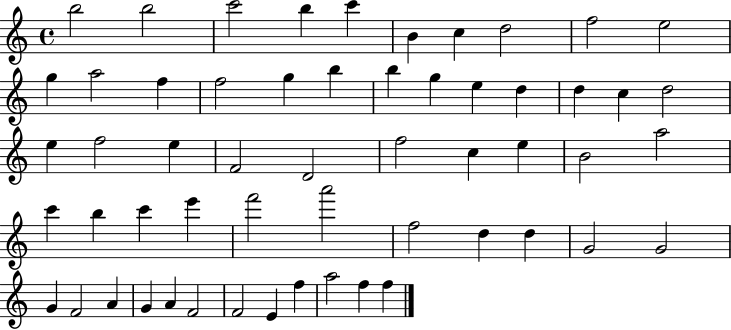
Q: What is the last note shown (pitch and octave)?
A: F5